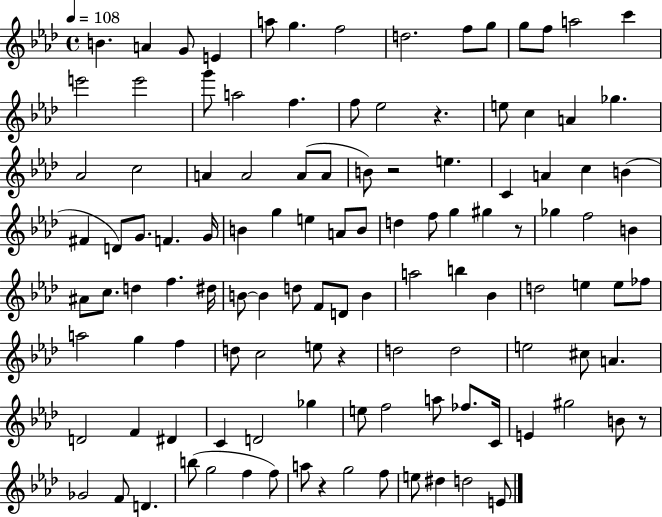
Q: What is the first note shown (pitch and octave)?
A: B4